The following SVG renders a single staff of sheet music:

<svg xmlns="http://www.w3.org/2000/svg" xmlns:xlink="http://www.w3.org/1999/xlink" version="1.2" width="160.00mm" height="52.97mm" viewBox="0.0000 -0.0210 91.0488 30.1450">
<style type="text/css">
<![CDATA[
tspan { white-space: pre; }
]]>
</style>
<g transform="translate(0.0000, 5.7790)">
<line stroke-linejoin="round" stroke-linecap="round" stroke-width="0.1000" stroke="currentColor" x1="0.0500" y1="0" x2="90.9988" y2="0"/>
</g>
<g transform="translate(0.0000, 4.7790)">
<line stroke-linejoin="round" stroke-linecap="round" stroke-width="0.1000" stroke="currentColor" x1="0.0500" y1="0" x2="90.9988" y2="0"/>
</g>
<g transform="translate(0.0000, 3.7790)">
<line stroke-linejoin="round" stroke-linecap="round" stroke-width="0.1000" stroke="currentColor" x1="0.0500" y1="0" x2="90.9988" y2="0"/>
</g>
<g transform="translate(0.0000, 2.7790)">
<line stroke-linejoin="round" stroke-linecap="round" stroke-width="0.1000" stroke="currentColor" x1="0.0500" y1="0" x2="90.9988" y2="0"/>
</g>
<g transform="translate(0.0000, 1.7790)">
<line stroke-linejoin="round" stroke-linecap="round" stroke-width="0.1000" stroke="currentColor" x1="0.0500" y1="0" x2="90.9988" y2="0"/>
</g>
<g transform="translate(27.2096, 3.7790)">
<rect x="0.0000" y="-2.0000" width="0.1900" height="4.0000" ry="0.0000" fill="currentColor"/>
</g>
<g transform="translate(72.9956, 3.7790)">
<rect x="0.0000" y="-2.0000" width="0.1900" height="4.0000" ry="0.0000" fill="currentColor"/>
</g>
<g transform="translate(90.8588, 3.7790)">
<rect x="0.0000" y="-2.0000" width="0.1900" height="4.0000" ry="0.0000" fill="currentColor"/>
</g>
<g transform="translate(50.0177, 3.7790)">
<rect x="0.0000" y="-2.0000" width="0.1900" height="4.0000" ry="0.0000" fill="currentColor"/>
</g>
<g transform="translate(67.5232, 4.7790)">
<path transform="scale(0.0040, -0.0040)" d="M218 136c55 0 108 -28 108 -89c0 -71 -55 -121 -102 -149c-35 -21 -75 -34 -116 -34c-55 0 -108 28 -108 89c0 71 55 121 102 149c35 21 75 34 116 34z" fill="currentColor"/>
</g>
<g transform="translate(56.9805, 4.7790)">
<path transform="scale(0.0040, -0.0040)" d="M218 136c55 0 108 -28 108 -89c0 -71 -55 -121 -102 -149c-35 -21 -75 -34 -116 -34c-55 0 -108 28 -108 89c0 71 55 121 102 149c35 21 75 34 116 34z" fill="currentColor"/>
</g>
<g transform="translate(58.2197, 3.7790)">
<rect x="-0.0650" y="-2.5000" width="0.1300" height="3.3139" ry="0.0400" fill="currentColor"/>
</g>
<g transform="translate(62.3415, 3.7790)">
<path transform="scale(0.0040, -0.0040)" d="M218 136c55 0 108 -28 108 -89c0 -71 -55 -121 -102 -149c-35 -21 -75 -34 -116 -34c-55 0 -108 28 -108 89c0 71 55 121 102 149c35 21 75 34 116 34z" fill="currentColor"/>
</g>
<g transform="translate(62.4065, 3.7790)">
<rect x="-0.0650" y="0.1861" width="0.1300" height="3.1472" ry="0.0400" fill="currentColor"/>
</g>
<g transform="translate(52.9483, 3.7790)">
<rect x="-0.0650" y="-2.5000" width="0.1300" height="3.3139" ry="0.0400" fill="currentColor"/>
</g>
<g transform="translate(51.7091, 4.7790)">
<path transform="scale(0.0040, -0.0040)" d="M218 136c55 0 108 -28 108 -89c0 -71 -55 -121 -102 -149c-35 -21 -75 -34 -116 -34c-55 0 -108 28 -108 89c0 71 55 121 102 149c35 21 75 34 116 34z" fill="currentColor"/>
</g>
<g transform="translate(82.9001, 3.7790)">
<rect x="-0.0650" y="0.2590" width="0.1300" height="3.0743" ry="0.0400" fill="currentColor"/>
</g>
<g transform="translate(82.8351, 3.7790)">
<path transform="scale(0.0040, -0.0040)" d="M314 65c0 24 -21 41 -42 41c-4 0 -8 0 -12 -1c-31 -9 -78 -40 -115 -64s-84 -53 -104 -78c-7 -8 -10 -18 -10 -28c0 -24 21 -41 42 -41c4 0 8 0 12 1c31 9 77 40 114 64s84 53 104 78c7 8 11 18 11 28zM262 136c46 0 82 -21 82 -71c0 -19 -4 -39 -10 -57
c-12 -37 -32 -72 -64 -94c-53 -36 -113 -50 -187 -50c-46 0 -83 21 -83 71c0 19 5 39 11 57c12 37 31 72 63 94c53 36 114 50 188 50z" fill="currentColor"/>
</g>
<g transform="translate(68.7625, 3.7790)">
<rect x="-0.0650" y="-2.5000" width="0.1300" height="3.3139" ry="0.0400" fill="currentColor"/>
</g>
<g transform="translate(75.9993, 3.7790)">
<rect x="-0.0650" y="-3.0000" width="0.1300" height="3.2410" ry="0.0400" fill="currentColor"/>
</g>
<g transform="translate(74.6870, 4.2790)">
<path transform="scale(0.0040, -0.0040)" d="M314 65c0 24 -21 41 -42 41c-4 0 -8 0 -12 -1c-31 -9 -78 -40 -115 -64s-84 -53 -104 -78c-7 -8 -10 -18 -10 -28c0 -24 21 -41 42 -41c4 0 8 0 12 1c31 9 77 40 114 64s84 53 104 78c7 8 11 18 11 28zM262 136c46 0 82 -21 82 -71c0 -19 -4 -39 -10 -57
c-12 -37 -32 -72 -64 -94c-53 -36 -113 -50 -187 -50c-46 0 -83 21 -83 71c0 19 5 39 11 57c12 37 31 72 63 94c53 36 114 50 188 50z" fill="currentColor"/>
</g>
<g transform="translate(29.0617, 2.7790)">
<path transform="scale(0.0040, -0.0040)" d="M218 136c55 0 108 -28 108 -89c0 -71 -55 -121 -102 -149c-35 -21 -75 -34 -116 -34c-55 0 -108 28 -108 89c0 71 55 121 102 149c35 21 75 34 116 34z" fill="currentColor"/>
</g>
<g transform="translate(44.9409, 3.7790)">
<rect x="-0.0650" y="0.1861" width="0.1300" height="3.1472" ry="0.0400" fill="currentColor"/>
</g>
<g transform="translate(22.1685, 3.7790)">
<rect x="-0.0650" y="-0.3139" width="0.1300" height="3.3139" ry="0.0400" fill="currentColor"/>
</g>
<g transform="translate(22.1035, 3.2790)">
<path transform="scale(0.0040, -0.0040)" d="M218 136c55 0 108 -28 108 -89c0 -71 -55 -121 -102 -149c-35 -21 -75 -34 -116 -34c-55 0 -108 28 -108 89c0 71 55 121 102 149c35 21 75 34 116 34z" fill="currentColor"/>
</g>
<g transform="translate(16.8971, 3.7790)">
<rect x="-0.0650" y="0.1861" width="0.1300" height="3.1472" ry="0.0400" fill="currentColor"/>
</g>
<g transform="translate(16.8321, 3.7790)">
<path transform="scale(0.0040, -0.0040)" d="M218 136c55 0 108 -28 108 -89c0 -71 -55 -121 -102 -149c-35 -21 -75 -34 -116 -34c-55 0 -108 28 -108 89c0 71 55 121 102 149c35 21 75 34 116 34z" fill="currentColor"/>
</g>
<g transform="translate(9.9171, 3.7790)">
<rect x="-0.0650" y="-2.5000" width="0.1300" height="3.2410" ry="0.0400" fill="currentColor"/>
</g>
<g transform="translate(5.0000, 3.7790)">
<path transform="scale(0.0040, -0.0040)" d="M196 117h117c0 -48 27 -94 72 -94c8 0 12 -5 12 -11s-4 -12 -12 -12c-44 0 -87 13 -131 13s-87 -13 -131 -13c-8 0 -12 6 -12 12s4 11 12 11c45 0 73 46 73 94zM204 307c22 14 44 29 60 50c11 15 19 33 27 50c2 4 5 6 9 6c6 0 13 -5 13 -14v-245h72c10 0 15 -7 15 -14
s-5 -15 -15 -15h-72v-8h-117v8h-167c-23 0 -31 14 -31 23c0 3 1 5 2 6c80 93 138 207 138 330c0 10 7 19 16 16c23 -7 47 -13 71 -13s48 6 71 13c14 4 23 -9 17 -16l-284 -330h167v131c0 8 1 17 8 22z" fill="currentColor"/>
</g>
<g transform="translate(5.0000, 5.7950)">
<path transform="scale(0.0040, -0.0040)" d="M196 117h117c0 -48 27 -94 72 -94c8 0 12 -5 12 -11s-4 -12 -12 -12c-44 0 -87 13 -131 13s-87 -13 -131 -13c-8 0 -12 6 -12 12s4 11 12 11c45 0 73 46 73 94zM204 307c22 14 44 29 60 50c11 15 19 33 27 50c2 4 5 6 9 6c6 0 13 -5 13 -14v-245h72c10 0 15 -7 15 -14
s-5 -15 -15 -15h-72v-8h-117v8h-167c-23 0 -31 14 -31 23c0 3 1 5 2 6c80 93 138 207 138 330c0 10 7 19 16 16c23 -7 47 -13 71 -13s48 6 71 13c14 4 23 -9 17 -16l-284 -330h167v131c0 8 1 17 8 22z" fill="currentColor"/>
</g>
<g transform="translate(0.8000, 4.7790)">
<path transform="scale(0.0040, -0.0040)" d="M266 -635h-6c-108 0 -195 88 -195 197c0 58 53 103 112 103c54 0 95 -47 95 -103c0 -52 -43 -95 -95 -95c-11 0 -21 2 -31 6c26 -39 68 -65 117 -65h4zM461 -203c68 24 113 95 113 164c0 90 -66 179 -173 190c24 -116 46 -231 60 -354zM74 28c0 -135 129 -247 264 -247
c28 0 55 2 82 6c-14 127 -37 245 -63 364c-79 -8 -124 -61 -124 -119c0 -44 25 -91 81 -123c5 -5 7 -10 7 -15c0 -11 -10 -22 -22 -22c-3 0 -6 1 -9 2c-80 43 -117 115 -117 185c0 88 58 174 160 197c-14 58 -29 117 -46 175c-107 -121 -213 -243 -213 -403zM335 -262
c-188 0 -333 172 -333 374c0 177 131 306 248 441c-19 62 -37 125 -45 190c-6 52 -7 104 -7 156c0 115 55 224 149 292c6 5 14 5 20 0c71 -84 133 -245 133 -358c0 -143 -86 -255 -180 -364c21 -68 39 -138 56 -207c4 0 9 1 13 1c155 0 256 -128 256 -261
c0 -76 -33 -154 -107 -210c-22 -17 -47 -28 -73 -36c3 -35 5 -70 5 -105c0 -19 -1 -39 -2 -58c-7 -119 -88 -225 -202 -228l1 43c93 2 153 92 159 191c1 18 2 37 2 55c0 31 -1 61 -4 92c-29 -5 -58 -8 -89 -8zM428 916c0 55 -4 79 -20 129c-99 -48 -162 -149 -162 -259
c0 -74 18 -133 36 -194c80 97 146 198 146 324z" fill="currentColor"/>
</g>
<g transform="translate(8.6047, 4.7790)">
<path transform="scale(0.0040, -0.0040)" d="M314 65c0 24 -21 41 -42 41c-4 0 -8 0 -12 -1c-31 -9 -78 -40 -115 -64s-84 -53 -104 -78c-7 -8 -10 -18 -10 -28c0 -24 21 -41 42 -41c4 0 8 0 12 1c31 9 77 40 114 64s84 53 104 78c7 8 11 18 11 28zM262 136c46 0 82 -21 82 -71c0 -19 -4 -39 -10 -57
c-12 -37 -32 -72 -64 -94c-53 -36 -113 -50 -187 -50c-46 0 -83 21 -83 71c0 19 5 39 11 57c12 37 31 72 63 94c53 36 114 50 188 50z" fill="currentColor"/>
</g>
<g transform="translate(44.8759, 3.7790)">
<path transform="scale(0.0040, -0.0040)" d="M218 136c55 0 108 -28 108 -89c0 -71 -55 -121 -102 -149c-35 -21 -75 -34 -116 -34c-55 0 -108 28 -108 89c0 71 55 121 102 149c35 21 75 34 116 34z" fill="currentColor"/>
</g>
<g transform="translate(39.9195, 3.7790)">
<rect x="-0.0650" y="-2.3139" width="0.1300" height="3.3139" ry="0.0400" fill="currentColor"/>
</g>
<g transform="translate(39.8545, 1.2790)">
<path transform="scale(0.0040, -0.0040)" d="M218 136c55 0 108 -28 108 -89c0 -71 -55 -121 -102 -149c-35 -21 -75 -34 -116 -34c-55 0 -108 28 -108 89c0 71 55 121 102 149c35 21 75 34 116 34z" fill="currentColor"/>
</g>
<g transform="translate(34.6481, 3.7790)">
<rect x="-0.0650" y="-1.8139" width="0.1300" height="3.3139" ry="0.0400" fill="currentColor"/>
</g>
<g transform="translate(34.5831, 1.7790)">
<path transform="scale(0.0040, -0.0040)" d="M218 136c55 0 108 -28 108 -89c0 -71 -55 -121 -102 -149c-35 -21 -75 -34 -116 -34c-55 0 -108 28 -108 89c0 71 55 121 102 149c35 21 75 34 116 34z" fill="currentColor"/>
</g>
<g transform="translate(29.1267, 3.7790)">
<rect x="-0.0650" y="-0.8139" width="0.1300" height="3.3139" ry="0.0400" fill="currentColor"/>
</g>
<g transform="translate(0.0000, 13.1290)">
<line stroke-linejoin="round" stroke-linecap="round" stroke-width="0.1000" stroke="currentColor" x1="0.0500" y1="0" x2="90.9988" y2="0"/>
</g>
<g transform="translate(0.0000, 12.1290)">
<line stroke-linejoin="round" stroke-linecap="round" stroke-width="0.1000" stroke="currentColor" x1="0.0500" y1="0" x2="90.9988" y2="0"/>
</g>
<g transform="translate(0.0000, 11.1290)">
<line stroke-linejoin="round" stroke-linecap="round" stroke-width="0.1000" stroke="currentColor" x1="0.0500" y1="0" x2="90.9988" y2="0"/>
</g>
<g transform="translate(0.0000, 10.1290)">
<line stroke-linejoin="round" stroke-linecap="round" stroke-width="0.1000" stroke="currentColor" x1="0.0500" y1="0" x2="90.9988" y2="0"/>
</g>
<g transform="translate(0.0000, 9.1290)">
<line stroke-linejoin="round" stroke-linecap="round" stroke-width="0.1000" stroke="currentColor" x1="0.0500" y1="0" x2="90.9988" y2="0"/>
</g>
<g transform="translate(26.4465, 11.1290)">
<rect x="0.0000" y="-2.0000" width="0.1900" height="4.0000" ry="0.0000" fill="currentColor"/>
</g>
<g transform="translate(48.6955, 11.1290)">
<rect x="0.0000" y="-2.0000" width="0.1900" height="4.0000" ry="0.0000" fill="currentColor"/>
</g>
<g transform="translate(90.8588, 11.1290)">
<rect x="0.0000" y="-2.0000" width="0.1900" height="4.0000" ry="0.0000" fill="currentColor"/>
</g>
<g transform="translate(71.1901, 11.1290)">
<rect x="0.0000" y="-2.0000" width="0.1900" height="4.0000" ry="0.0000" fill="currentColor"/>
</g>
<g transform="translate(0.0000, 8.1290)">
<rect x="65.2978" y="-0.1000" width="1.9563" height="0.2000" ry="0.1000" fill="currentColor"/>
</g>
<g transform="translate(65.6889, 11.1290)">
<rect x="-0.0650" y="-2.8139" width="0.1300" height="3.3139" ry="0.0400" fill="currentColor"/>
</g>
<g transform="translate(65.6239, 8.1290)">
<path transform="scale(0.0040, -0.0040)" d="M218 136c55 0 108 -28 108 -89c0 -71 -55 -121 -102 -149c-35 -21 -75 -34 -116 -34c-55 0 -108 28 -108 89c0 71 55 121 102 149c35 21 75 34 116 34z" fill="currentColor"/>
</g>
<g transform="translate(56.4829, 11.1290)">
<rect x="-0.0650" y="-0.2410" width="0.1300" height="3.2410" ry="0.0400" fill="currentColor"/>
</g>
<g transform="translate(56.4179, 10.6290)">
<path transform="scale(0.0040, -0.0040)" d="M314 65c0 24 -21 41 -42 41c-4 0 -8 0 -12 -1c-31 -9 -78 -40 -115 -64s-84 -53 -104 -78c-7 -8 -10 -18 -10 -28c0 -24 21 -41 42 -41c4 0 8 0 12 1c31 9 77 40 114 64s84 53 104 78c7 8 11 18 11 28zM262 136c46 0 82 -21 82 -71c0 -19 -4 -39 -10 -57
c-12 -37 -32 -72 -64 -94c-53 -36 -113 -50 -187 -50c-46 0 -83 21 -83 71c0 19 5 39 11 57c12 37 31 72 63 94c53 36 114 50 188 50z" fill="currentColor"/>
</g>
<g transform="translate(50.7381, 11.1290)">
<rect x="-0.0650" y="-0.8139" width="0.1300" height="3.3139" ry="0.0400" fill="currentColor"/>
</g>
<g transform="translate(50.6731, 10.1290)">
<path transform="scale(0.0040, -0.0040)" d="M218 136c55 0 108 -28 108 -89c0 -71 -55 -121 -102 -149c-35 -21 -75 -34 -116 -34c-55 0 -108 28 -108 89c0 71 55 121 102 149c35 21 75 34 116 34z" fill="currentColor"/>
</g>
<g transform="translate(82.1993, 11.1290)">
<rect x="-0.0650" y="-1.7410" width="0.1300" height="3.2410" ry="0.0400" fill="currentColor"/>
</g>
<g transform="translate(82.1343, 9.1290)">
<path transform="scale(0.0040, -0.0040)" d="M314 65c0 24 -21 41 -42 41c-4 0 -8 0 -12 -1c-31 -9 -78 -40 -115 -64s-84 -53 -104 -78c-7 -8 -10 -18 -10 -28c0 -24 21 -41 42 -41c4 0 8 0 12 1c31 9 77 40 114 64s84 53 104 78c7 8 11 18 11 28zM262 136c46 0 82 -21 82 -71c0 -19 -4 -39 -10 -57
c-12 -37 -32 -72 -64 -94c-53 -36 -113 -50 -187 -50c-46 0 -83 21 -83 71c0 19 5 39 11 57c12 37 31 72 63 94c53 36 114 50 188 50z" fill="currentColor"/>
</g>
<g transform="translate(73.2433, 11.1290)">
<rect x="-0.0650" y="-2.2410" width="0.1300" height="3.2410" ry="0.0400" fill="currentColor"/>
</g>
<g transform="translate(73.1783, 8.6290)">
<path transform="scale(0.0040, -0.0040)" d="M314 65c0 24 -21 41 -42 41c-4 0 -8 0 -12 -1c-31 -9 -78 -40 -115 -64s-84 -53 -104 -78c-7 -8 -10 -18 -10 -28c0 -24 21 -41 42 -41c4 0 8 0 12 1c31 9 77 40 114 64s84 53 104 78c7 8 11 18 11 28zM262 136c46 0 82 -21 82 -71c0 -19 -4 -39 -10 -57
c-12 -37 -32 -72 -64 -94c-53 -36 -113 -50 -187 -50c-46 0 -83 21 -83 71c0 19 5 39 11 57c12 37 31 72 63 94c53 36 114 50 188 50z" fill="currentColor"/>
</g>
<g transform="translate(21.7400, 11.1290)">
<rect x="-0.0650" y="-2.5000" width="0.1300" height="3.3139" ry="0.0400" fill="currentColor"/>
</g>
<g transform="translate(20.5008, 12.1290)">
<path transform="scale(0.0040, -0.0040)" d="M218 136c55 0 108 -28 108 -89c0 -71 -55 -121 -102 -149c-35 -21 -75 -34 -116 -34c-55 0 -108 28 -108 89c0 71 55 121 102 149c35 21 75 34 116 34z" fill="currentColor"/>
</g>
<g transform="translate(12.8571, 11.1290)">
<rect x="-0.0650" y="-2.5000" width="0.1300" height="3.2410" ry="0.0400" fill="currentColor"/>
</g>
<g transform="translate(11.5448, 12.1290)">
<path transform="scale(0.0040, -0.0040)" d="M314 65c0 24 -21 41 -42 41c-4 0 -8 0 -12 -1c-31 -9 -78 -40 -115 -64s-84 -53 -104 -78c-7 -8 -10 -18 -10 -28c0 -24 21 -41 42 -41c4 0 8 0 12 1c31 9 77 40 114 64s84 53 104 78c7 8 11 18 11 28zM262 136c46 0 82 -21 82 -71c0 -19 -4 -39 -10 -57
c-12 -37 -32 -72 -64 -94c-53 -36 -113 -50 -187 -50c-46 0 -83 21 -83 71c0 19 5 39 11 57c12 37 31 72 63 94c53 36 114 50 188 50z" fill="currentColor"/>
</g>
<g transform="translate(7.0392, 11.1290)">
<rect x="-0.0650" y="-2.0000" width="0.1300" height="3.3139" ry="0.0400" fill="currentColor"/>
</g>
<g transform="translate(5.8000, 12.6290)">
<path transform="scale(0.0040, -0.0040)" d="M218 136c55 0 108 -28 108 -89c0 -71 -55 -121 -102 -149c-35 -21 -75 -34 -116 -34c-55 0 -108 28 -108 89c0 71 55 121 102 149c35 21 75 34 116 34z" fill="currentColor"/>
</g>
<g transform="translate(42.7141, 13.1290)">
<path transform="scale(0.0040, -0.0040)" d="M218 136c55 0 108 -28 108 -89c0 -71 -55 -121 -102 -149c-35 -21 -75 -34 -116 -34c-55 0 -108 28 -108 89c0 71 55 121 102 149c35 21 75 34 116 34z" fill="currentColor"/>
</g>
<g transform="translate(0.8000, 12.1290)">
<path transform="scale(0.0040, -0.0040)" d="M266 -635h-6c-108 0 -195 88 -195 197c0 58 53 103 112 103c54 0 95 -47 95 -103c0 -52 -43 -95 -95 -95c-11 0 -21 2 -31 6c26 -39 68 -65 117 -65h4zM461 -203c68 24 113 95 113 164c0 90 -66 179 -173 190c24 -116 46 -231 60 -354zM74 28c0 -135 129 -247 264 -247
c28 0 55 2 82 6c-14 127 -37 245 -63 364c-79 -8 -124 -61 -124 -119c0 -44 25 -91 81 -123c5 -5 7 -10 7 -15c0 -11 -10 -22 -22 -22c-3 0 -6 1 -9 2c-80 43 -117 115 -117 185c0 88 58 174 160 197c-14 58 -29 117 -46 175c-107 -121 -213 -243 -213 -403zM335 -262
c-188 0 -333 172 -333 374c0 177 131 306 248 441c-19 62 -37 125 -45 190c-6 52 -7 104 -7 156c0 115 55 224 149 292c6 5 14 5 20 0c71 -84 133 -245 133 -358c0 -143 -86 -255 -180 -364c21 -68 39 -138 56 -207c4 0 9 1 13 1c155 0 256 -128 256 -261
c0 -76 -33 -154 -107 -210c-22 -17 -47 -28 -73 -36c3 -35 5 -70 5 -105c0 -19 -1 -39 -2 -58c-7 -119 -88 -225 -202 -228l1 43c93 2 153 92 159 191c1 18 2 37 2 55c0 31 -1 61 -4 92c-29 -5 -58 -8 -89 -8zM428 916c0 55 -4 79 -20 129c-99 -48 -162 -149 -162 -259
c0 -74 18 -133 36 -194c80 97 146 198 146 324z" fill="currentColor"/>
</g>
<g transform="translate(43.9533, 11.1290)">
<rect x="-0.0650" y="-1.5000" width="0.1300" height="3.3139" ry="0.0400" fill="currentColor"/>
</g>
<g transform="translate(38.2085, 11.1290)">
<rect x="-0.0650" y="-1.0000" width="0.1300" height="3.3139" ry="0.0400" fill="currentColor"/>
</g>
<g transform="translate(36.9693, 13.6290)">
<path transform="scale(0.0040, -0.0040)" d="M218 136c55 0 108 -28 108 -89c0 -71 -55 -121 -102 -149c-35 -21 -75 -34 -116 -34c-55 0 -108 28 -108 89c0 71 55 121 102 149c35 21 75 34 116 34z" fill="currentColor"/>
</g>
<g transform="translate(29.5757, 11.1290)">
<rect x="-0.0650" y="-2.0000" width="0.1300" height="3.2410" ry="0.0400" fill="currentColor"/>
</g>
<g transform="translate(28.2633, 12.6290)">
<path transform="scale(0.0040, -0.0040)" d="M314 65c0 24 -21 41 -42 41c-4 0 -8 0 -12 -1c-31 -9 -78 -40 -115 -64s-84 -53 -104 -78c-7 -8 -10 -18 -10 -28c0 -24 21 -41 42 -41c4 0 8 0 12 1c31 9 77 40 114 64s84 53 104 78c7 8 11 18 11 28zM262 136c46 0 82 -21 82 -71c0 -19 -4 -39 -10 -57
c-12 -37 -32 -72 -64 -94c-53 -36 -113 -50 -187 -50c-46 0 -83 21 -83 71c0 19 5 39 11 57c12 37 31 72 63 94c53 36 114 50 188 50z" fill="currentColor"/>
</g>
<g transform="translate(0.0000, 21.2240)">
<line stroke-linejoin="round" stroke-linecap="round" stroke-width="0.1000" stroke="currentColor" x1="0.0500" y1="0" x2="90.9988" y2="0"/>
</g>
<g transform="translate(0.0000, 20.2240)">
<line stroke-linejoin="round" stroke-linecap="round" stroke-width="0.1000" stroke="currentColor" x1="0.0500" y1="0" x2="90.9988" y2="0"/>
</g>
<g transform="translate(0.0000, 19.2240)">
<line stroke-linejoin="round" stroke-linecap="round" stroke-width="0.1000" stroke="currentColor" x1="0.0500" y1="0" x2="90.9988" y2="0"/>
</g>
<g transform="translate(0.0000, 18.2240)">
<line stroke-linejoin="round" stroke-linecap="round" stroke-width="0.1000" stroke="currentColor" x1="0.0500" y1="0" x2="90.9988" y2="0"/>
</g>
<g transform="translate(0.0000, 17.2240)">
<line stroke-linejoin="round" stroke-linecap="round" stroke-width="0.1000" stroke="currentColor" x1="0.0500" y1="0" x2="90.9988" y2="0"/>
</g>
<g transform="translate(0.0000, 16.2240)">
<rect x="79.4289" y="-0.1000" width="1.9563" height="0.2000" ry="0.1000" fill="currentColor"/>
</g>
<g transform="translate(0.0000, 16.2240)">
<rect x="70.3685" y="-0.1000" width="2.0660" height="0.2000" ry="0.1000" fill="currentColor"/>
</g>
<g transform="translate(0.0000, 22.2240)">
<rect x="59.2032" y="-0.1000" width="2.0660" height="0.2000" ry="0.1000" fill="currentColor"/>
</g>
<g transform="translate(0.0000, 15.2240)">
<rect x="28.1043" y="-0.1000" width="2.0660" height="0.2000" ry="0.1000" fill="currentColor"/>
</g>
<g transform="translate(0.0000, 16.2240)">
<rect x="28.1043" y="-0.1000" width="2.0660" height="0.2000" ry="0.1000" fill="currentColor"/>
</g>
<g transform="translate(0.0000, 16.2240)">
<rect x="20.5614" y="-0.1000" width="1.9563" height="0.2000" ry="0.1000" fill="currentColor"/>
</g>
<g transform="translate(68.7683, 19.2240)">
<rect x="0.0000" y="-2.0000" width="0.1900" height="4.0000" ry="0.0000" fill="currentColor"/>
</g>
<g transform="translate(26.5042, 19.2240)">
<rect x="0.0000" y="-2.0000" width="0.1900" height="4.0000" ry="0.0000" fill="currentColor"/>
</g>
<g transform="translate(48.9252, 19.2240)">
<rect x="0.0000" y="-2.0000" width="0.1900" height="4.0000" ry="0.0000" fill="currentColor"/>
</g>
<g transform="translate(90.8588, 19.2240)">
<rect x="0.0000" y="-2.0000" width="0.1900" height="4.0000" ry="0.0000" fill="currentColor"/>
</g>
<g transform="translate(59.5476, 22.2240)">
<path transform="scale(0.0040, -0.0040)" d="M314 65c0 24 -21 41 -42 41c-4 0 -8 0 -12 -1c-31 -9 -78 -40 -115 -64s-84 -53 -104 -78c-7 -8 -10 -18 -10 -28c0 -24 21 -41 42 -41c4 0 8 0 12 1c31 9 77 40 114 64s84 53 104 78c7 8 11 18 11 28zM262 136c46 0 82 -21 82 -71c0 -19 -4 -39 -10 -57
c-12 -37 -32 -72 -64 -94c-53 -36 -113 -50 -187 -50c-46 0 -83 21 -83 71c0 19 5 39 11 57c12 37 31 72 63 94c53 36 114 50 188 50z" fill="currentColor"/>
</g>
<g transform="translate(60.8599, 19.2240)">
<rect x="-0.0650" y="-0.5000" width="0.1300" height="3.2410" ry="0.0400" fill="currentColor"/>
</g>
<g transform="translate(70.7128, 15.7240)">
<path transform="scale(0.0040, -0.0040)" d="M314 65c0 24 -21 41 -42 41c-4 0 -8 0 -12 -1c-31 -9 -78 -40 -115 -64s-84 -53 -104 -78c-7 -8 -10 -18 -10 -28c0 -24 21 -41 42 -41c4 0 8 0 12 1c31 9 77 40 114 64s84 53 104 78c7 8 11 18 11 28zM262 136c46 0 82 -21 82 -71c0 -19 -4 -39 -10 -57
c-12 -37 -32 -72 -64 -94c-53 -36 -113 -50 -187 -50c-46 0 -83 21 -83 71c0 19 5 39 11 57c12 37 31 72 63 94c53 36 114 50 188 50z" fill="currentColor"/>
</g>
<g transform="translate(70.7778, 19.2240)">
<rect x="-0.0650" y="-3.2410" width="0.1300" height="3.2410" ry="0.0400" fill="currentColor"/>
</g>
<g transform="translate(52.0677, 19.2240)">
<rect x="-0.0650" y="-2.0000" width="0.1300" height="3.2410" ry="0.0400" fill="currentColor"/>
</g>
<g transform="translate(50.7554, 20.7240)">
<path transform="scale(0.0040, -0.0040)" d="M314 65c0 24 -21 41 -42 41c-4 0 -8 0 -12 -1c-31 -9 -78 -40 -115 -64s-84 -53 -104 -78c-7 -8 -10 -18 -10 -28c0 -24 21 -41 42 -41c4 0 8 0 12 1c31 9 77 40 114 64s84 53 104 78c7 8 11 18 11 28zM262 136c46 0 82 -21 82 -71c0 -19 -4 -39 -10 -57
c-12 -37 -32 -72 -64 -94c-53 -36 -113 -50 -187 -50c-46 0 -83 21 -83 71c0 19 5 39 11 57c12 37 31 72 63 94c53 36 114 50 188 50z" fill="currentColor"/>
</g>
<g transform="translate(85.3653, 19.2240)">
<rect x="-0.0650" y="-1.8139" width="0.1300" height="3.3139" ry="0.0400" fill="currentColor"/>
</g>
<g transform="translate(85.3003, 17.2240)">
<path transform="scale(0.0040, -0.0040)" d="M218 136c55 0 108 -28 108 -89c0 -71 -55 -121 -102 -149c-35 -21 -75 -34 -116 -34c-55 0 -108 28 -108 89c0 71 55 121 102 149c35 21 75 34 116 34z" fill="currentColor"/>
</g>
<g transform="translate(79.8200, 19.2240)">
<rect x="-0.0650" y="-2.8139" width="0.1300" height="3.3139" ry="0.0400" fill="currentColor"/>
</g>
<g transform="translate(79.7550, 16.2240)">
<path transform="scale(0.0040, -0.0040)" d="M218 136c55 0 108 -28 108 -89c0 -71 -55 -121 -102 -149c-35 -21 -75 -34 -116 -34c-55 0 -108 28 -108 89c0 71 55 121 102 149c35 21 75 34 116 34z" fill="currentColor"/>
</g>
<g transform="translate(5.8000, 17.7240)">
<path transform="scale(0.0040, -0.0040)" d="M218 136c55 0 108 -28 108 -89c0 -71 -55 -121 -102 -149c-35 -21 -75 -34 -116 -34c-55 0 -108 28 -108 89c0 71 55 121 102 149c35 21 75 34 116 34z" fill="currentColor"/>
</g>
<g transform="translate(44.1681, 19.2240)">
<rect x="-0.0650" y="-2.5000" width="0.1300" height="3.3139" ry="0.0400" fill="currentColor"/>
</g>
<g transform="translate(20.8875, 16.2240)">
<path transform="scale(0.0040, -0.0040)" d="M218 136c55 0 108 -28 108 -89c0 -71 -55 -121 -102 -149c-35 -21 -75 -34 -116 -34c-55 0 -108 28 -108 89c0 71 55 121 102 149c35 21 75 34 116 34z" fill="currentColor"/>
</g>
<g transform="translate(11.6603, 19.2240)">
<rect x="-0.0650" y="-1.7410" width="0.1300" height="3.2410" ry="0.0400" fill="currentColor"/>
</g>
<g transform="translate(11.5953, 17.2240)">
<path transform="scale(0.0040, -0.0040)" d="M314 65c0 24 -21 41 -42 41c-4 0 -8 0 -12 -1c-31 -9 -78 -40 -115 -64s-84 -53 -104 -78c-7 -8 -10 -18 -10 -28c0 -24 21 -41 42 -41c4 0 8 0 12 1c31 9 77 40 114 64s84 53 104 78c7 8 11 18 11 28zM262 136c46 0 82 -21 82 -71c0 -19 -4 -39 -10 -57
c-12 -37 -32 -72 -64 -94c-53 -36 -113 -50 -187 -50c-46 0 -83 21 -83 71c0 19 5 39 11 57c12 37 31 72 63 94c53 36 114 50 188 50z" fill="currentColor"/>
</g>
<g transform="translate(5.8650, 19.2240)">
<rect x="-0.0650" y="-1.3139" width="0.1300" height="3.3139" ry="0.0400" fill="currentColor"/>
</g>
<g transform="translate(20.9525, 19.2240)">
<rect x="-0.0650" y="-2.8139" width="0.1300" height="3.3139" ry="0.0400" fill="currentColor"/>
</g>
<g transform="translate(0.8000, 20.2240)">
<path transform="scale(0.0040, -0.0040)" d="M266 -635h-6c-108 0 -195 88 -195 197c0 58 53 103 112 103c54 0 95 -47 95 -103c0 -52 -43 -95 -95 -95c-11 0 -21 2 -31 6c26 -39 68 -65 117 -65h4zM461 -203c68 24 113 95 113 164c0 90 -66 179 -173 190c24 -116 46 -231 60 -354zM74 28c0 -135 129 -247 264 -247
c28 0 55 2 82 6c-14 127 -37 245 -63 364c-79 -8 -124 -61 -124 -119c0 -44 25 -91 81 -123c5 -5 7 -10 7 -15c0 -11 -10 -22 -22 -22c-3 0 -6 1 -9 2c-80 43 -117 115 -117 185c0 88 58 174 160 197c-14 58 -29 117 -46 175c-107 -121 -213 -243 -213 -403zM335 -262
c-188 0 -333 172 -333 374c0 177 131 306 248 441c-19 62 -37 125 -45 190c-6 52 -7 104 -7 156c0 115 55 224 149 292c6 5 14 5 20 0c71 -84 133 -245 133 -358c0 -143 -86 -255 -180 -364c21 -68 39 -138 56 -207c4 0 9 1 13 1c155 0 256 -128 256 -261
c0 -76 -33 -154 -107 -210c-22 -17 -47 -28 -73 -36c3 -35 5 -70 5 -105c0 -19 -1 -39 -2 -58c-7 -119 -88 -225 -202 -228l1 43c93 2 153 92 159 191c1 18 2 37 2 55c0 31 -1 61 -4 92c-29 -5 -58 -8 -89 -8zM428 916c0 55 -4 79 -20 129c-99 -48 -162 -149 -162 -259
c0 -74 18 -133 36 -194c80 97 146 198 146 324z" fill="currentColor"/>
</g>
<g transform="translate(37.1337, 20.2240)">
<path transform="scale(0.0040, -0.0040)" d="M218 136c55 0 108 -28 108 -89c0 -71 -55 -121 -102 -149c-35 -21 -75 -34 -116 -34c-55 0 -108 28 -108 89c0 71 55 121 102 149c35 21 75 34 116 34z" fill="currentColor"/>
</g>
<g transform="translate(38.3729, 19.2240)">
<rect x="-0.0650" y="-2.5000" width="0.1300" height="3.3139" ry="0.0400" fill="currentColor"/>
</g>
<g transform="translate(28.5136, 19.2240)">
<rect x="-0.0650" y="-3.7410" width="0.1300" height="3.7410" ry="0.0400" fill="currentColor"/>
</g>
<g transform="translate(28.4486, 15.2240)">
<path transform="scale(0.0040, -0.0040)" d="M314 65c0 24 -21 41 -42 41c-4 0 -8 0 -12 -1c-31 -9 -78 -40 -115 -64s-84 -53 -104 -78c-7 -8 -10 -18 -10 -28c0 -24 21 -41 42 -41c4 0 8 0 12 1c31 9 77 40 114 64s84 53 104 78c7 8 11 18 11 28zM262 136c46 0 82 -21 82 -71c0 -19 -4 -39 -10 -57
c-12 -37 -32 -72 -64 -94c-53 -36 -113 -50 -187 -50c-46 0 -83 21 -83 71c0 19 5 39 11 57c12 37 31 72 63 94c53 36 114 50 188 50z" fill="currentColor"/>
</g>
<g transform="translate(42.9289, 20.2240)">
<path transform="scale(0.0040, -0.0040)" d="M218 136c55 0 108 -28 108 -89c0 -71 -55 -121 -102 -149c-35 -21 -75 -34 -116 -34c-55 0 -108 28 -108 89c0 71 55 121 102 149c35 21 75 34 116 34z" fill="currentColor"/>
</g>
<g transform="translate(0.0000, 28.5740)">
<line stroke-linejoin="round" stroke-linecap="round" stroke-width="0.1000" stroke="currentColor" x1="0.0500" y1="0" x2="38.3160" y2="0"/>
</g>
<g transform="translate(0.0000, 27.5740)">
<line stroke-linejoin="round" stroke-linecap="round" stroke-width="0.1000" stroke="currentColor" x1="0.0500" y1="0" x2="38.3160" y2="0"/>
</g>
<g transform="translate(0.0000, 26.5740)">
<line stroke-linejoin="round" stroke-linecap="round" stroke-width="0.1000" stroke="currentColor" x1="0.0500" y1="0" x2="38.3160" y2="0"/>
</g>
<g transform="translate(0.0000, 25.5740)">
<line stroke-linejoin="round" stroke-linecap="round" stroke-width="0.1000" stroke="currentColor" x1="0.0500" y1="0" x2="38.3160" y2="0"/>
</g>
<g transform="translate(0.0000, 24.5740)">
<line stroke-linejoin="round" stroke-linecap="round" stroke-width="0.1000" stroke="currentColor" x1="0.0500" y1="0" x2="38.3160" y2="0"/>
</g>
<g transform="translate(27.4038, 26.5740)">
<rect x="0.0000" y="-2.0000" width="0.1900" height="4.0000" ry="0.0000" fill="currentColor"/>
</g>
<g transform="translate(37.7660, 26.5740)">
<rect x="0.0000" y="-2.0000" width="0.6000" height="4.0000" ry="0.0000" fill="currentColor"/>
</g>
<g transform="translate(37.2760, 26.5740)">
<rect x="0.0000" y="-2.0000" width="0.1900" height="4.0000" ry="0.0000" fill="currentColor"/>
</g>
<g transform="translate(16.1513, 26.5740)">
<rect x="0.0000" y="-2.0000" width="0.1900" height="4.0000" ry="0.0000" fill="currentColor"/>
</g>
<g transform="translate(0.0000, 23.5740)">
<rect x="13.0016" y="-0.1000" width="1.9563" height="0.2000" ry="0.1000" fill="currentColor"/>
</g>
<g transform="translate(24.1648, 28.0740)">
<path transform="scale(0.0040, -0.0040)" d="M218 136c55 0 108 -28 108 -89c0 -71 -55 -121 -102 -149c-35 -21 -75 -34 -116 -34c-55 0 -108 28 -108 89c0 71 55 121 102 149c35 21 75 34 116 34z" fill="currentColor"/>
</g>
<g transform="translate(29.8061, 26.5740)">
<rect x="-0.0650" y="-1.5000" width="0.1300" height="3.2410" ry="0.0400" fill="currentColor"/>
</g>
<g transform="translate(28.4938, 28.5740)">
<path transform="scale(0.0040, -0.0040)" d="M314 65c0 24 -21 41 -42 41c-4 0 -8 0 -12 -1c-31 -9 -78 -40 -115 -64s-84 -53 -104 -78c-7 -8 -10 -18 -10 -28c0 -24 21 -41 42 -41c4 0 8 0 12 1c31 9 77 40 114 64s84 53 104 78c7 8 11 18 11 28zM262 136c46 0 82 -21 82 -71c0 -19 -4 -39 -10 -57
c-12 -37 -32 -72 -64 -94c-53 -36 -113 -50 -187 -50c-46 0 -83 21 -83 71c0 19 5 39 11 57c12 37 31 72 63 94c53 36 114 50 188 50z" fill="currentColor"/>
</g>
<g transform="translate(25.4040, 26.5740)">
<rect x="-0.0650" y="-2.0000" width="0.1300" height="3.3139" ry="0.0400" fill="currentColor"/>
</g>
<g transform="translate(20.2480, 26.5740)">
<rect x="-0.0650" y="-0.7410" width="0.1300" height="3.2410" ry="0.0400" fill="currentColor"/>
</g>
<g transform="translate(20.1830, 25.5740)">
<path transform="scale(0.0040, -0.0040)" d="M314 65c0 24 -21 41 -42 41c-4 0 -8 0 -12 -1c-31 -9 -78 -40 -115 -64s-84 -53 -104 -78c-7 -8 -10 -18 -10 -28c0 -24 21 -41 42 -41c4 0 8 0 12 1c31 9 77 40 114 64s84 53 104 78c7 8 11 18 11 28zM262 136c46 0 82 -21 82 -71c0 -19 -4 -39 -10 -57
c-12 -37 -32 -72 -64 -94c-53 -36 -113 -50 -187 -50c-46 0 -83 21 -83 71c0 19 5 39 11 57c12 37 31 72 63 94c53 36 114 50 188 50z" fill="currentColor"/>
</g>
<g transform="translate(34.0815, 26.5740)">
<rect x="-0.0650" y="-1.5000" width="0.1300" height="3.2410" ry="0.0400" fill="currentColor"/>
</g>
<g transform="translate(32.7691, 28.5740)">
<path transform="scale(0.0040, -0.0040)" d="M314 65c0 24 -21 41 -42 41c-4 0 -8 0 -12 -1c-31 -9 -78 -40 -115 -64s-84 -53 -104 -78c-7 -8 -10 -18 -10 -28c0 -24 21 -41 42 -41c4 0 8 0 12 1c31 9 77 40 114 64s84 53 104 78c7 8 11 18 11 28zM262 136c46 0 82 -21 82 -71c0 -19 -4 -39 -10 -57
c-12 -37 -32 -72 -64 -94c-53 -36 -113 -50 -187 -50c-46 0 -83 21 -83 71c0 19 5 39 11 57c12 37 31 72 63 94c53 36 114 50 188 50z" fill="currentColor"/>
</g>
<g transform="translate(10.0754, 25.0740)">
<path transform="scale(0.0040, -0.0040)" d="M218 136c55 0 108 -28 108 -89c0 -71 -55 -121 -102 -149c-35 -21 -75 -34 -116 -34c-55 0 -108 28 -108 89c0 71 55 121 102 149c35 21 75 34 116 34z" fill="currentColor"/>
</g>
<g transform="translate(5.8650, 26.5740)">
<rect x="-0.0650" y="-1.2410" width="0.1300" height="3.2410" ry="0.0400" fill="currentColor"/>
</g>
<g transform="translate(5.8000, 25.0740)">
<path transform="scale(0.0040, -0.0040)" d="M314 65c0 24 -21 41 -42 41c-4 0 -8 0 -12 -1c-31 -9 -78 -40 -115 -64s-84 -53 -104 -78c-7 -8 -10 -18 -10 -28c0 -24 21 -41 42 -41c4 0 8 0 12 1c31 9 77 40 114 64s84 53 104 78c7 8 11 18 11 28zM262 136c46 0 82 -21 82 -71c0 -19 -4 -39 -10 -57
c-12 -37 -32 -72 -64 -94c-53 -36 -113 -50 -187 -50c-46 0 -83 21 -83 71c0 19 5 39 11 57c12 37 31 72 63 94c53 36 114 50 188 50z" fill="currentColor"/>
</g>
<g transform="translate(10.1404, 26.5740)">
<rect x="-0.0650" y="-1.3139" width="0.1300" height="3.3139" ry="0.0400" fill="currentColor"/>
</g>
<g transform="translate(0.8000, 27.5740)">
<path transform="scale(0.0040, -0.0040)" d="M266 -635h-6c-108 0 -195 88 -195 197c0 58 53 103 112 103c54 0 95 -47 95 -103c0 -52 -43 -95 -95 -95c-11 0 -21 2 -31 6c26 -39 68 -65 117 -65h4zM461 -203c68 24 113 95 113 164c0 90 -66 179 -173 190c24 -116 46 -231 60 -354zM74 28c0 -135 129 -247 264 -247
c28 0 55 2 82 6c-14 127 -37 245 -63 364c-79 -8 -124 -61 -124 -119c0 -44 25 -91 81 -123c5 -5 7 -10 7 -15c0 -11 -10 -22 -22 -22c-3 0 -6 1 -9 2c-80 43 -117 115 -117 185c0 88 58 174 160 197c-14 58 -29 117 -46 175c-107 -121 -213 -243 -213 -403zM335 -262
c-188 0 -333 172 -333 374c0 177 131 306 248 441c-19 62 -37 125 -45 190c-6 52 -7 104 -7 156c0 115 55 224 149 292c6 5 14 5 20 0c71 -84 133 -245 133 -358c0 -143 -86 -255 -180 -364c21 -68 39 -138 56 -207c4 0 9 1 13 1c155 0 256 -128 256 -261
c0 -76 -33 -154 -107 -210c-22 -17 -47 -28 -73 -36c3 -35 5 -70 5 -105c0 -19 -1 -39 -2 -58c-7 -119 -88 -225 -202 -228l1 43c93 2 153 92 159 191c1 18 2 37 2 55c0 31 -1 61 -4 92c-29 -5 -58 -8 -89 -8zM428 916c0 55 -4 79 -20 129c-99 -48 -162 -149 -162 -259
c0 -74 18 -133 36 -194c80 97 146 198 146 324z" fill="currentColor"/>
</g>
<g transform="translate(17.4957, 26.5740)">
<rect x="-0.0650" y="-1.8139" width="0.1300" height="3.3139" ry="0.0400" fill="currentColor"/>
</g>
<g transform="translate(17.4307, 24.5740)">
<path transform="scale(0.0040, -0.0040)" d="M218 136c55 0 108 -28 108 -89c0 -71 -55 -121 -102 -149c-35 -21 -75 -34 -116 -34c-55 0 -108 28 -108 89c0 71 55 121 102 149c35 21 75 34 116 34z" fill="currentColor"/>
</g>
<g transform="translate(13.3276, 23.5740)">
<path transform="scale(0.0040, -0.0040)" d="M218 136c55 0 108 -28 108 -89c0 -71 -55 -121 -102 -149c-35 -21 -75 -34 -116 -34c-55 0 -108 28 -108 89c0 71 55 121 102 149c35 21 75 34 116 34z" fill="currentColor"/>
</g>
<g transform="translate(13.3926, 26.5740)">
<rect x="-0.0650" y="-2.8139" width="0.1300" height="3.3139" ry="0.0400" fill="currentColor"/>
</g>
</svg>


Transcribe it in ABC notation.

X:1
T:
M:4/4
L:1/8
K:C
G4 B2 c2 | d2 f2 g2 B2 | G2 G2 B2 G2 | A4 B4 |
F2 G4 G2 | F4 D2 E2 | d2 c4 a2 | g4 f4 |
e2 f4 a2 | c'4 G2 G2 | F4 C4 | b4 a2 f2 |
e4 e2 a2 | f2 d4 F2 | E4 E4 |]